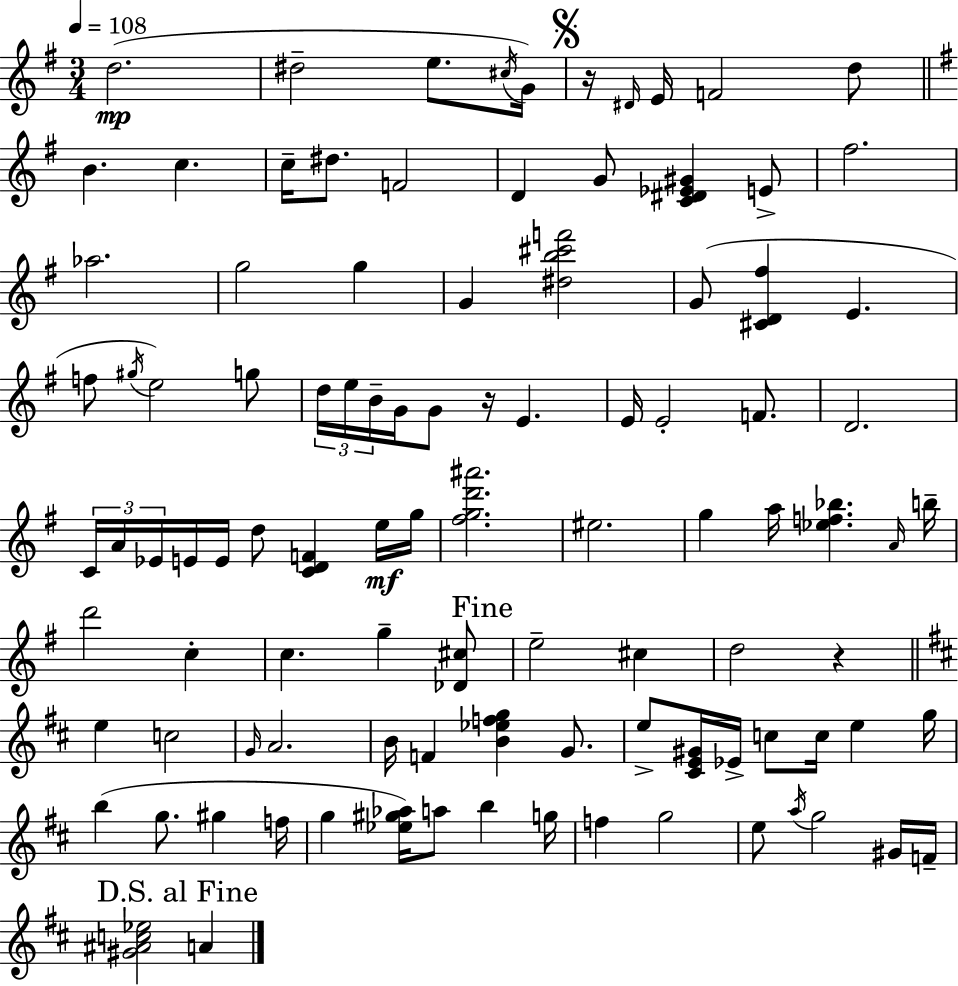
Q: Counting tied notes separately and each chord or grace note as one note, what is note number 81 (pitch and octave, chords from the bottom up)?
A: B5